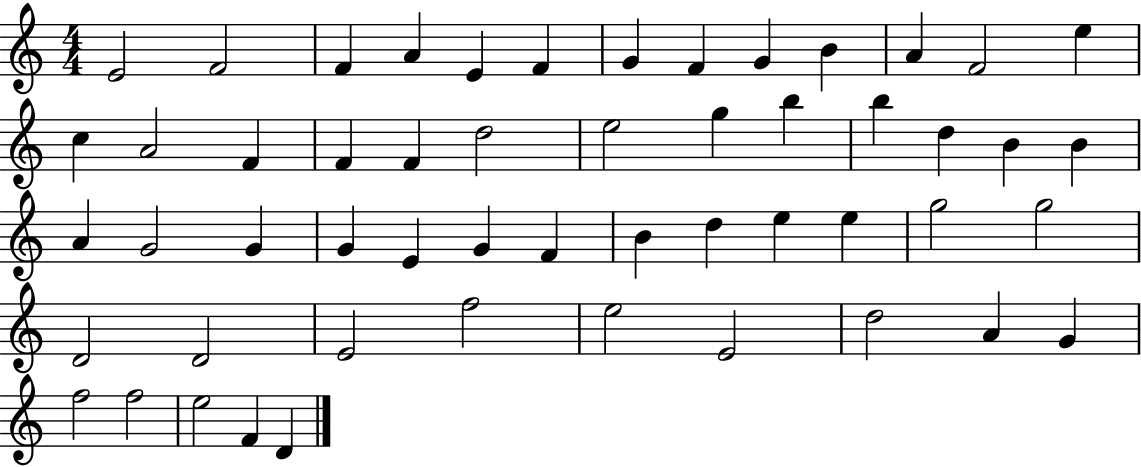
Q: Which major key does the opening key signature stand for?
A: C major